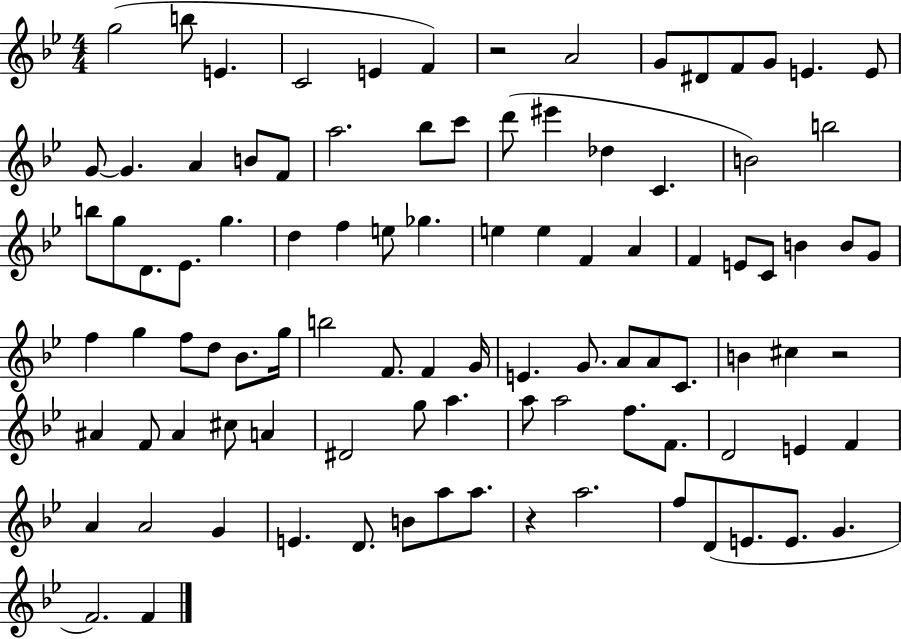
{
  \clef treble
  \numericTimeSignature
  \time 4/4
  \key bes \major
  g''2( b''8 e'4. | c'2 e'4 f'4) | r2 a'2 | g'8 dis'8 f'8 g'8 e'4. e'8 | \break g'8~ g'4. a'4 b'8 f'8 | a''2. bes''8 c'''8 | d'''8( eis'''4 des''4 c'4. | b'2) b''2 | \break b''8 g''8 d'8. ees'8. g''4. | d''4 f''4 e''8 ges''4. | e''4 e''4 f'4 a'4 | f'4 e'8 c'8 b'4 b'8 g'8 | \break f''4 g''4 f''8 d''8 bes'8. g''16 | b''2 f'8. f'4 g'16 | e'4. g'8. a'8 a'8 c'8. | b'4 cis''4 r2 | \break ais'4 f'8 ais'4 cis''8 a'4 | dis'2 g''8 a''4. | a''8 a''2 f''8. f'8. | d'2 e'4 f'4 | \break a'4 a'2 g'4 | e'4. d'8. b'8 a''8 a''8. | r4 a''2. | f''8 d'8( e'8. e'8. g'4. | \break f'2.) f'4 | \bar "|."
}